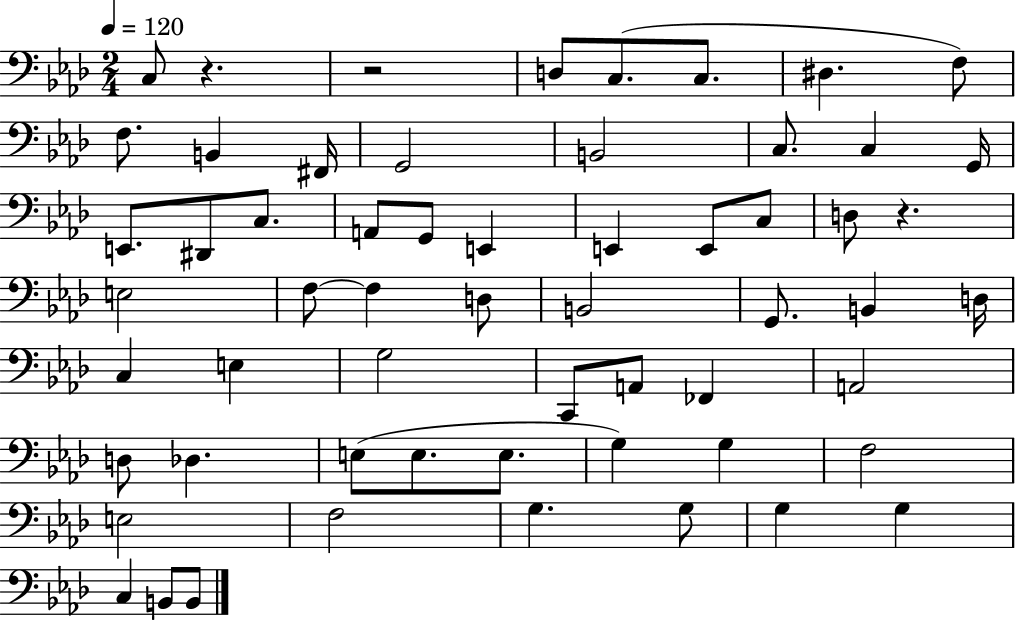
C3/e R/q. R/h D3/e C3/e. C3/e. D#3/q. F3/e F3/e. B2/q F#2/s G2/h B2/h C3/e. C3/q G2/s E2/e. D#2/e C3/e. A2/e G2/e E2/q E2/q E2/e C3/e D3/e R/q. E3/h F3/e F3/q D3/e B2/h G2/e. B2/q D3/s C3/q E3/q G3/h C2/e A2/e Fb2/q A2/h D3/e Db3/q. E3/e E3/e. E3/e. G3/q G3/q F3/h E3/h F3/h G3/q. G3/e G3/q G3/q C3/q B2/e B2/e